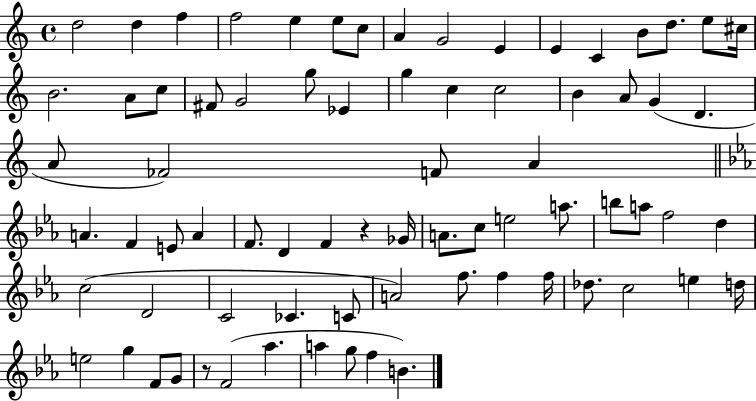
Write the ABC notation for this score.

X:1
T:
M:C
L:1/8
K:C
d4 d2 f2 | f4 e2 e c | A2 G4 E2 | E2 C2 B d3/2 e ^c/2 |
B6 A c | ^F G4 g _E2 | g2 c2 c4 | B2 A (G2 D3 |
A _F4) =F A2 ||
K:Cm
=A3 F2 =E =A2 | F3/2 D2 F2 z2 _G/2 | =A3/2 c =e4 =a3/2 | =b =a f4 d2 |
(c4 D4 | C4 _C3 =C | =A4) f3/2 f2 f/2 | _d3/2 c4 =e2 =d/2 |
=e4 g2 F G | z (F4 a3 | =a2 g f2 =B3) |]